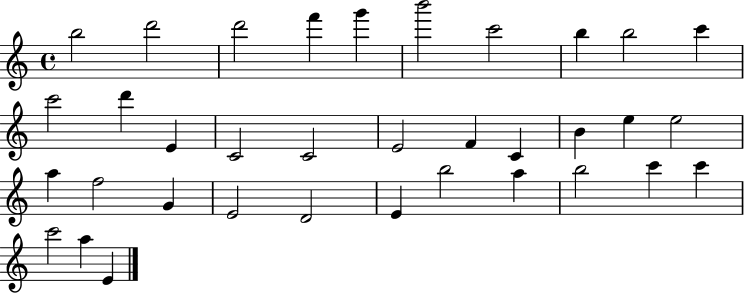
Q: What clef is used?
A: treble